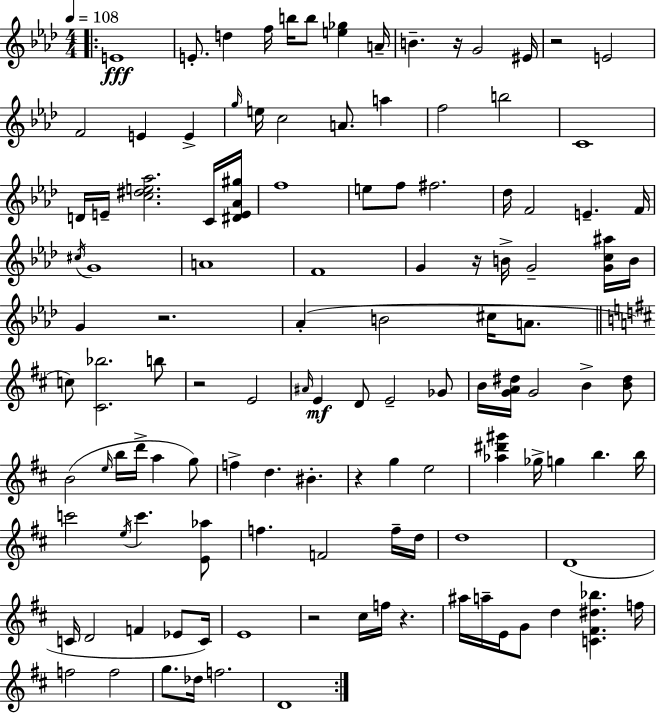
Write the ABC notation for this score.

X:1
T:
M:4/4
L:1/8
Q:1/4=108
K:Fm
|: !fff!=E8 | .=E3/2 =d2 f/2 =b/2 =b [=e_g]2 !tenuto!=A/2 | !tenuto!=B3 z/2 G4 ^E/2 | z4 =E4 |
F4 =E2 !accent!=E2 | {g/2} =e/2 c4 =A3/2 =a2 | f4 =b4 | C8 |
=D/2 !tenuto!=E/2 [c^d=ea]6 C/2 [^D=EA^g]/2 | f8 | =e f ^f6 | d/2 F4 !tenuto!=E3 F/2 |
{/^c/2} G8 | =A8 | F8 | G2 z/2 !accent!=B/2 !tenuto!G4 [Gc^a]/2 =B/2 |
G2 z6 | (.A2 =B4 ^c/2 =A3/2 ||
K:D
=c) [^C_b]6 =b | z4 E4 | {^A/2} !mf!E2 D !tenuto!E4 _G | B/2 [GA^d]/2 G4 !accent!B2 [B^d] |
(B4 {e/2} b/2 !accent!d'/2 a2 g) | !accent!=f2 d3 .^B3 | z2 g2 e4 | [_a^d'^g']2 !accent!_g/2 =g2 b3 b/2 |
=c'4 {/e/2} =c'3 [E_a] | =f3 =F4 !tenuto!=f/2 d/2 | d8 | (D8 |
=C/2 D4 =F2 _E =C/2) | E8 | z4 c/2 =f/2 z3 | ^a/2 !tenuto!=a/2 E/2 G d2 [=CF^d_b]3 =f/2 |
=f4 =f4 | g3/2 _d/2 =f6 | D8 :|